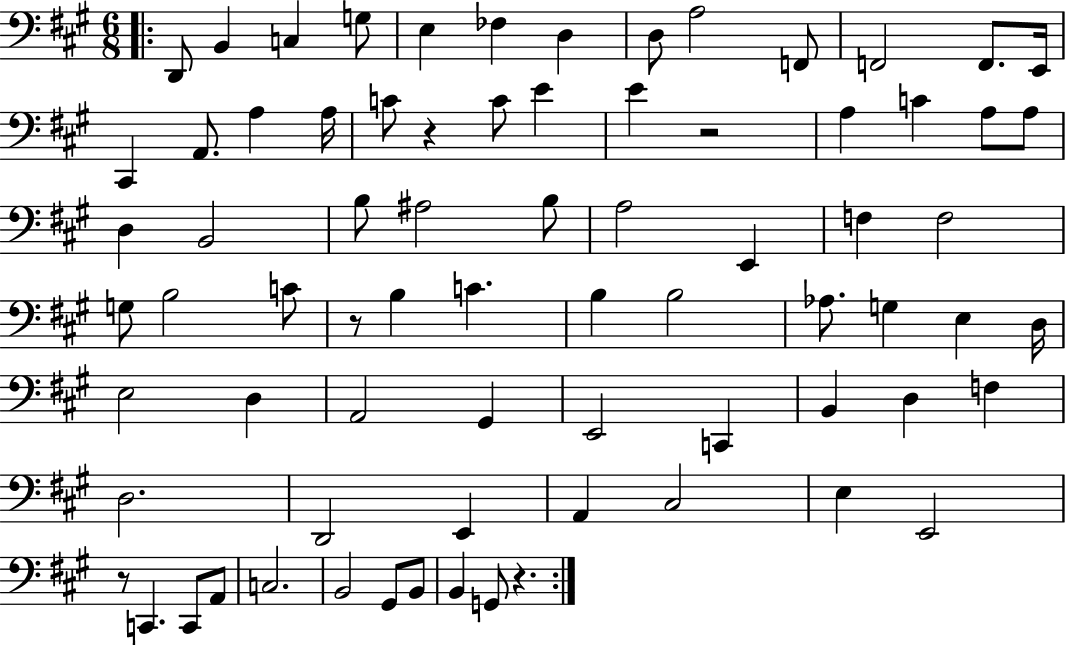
X:1
T:
M:6/8
L:1/8
K:A clef=bass
|: D,, B,,2 =C,2 =G, | E,2 _F,2 D,2 | D, A,4 =F,, | =F,,4 =F,,3/2 E,,/2 |
C,,2 A,,3/2 A,2 A,/2 | =C z2 =C E2 | E2 z4 | A,2 =C2 A, A, |
D,2 B,,4 | B, ^A,4 B, | A,4 E,,2 | =F,2 =F,4 |
=G, B,4 =C | z B,2 =C3 | B,2 B,4 | _A,3/2 =G,2 E,2 D,/2 |
E,4 D,2 | A,,4 G,,2 | E,,4 =C,,2 | B,,2 D,2 =F,2 |
D,6 | D,,4 E,,2 | A,,2 C,4 | E,2 E,,4 |
z =C,,3 =C,, A,, | =C,6 | B,,4 G,, B,, | B,,2 =G,, z3 :|